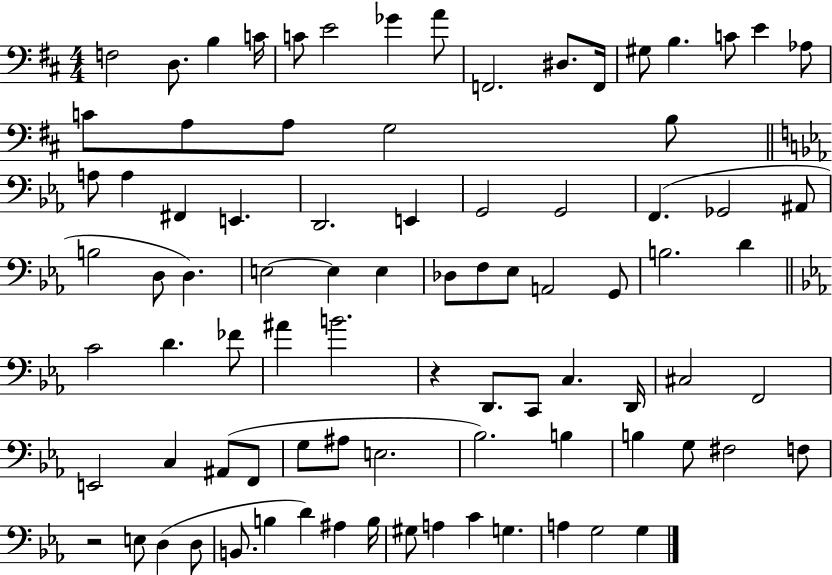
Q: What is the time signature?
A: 4/4